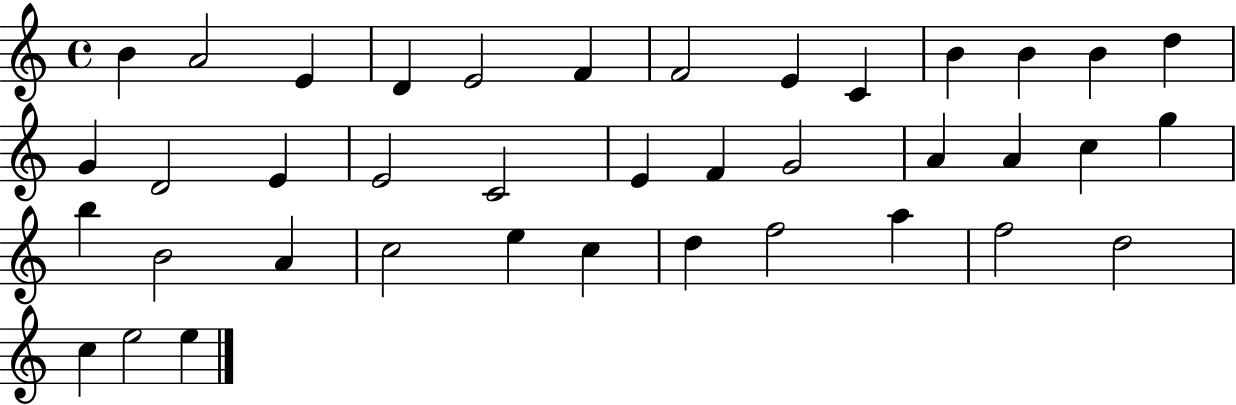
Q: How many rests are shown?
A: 0